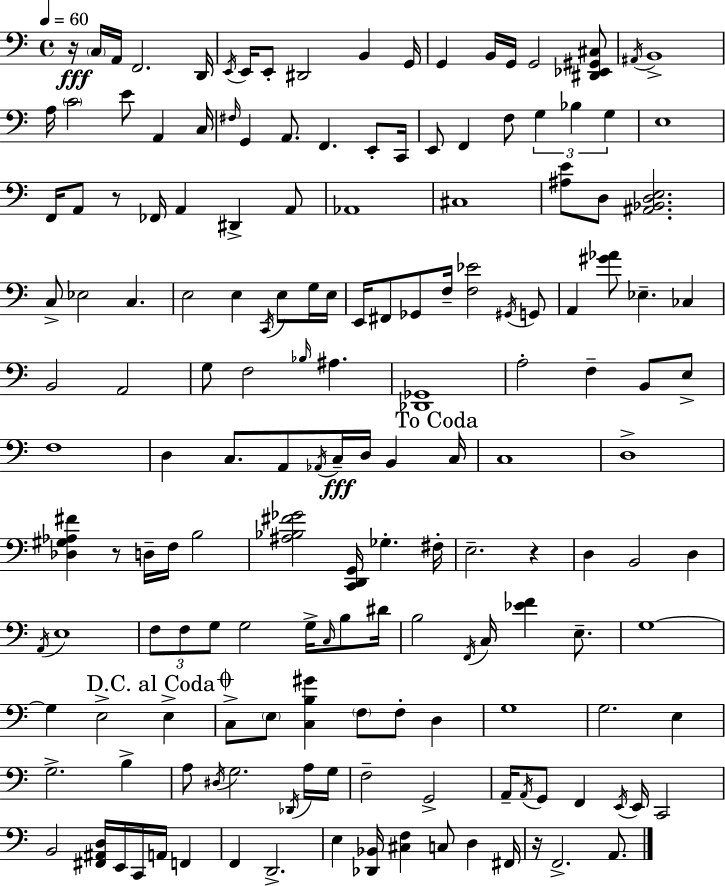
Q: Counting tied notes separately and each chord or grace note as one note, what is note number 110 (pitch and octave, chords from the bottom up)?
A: D#4